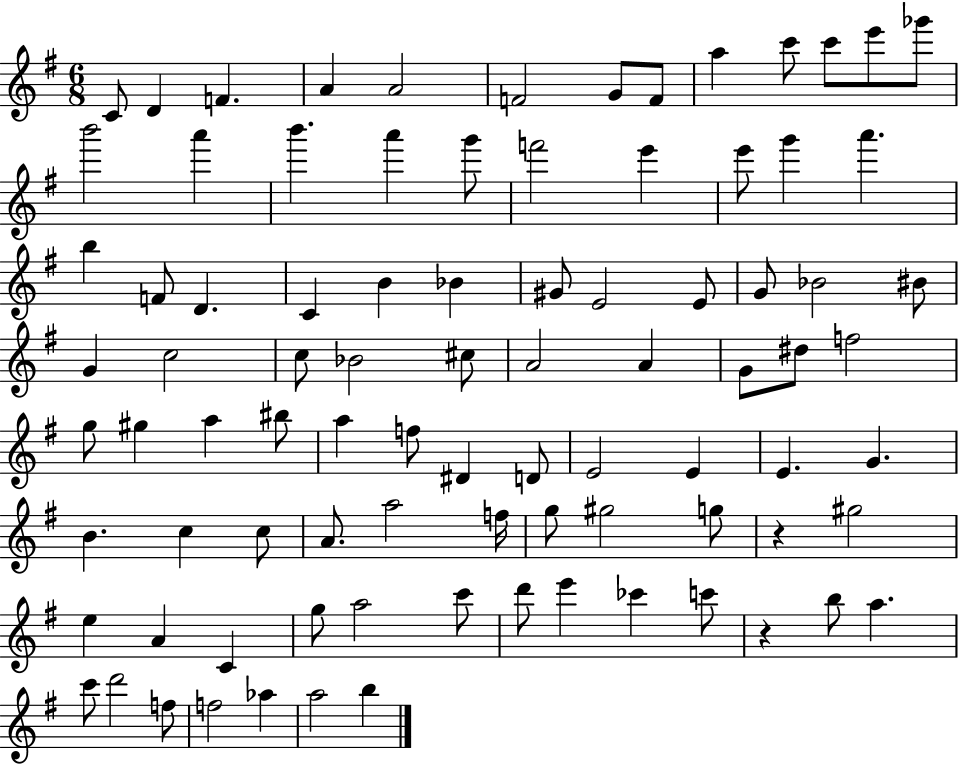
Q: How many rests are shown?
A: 2